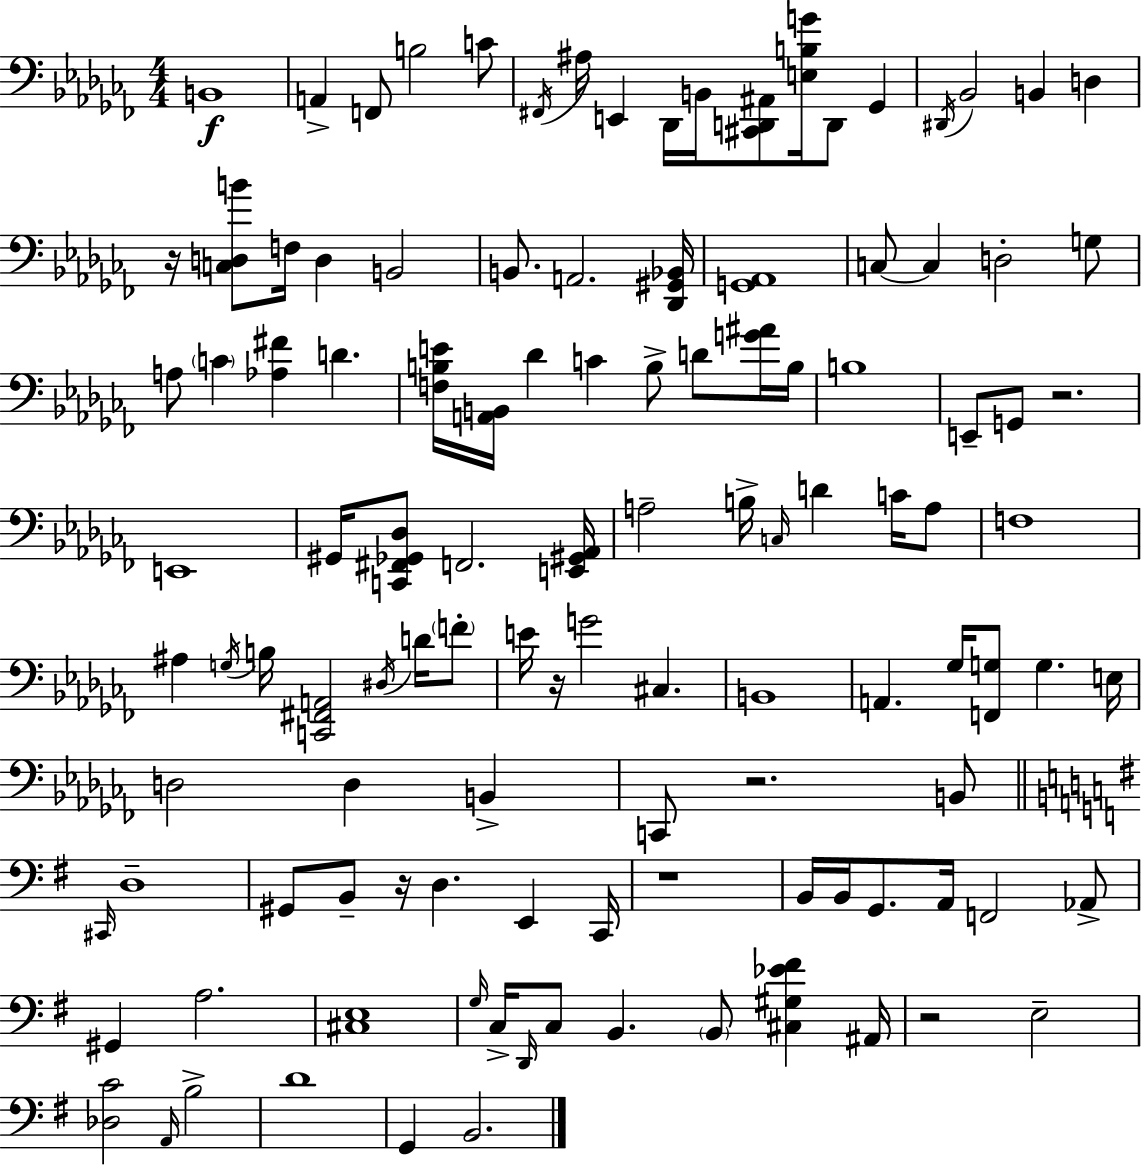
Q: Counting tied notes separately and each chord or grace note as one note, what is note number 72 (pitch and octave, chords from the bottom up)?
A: G3